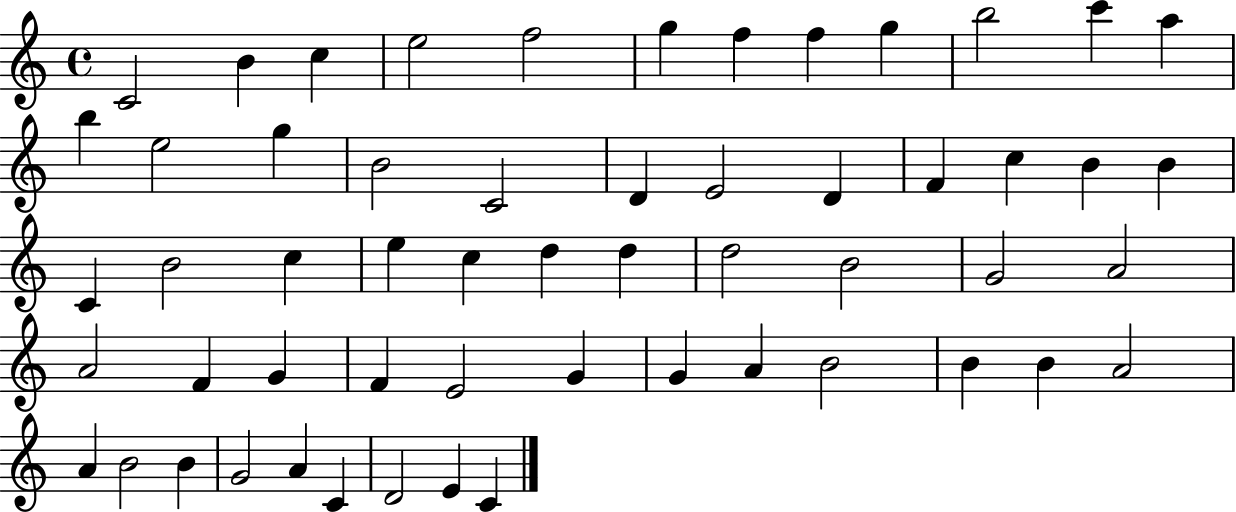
C4/h B4/q C5/q E5/h F5/h G5/q F5/q F5/q G5/q B5/h C6/q A5/q B5/q E5/h G5/q B4/h C4/h D4/q E4/h D4/q F4/q C5/q B4/q B4/q C4/q B4/h C5/q E5/q C5/q D5/q D5/q D5/h B4/h G4/h A4/h A4/h F4/q G4/q F4/q E4/h G4/q G4/q A4/q B4/h B4/q B4/q A4/h A4/q B4/h B4/q G4/h A4/q C4/q D4/h E4/q C4/q